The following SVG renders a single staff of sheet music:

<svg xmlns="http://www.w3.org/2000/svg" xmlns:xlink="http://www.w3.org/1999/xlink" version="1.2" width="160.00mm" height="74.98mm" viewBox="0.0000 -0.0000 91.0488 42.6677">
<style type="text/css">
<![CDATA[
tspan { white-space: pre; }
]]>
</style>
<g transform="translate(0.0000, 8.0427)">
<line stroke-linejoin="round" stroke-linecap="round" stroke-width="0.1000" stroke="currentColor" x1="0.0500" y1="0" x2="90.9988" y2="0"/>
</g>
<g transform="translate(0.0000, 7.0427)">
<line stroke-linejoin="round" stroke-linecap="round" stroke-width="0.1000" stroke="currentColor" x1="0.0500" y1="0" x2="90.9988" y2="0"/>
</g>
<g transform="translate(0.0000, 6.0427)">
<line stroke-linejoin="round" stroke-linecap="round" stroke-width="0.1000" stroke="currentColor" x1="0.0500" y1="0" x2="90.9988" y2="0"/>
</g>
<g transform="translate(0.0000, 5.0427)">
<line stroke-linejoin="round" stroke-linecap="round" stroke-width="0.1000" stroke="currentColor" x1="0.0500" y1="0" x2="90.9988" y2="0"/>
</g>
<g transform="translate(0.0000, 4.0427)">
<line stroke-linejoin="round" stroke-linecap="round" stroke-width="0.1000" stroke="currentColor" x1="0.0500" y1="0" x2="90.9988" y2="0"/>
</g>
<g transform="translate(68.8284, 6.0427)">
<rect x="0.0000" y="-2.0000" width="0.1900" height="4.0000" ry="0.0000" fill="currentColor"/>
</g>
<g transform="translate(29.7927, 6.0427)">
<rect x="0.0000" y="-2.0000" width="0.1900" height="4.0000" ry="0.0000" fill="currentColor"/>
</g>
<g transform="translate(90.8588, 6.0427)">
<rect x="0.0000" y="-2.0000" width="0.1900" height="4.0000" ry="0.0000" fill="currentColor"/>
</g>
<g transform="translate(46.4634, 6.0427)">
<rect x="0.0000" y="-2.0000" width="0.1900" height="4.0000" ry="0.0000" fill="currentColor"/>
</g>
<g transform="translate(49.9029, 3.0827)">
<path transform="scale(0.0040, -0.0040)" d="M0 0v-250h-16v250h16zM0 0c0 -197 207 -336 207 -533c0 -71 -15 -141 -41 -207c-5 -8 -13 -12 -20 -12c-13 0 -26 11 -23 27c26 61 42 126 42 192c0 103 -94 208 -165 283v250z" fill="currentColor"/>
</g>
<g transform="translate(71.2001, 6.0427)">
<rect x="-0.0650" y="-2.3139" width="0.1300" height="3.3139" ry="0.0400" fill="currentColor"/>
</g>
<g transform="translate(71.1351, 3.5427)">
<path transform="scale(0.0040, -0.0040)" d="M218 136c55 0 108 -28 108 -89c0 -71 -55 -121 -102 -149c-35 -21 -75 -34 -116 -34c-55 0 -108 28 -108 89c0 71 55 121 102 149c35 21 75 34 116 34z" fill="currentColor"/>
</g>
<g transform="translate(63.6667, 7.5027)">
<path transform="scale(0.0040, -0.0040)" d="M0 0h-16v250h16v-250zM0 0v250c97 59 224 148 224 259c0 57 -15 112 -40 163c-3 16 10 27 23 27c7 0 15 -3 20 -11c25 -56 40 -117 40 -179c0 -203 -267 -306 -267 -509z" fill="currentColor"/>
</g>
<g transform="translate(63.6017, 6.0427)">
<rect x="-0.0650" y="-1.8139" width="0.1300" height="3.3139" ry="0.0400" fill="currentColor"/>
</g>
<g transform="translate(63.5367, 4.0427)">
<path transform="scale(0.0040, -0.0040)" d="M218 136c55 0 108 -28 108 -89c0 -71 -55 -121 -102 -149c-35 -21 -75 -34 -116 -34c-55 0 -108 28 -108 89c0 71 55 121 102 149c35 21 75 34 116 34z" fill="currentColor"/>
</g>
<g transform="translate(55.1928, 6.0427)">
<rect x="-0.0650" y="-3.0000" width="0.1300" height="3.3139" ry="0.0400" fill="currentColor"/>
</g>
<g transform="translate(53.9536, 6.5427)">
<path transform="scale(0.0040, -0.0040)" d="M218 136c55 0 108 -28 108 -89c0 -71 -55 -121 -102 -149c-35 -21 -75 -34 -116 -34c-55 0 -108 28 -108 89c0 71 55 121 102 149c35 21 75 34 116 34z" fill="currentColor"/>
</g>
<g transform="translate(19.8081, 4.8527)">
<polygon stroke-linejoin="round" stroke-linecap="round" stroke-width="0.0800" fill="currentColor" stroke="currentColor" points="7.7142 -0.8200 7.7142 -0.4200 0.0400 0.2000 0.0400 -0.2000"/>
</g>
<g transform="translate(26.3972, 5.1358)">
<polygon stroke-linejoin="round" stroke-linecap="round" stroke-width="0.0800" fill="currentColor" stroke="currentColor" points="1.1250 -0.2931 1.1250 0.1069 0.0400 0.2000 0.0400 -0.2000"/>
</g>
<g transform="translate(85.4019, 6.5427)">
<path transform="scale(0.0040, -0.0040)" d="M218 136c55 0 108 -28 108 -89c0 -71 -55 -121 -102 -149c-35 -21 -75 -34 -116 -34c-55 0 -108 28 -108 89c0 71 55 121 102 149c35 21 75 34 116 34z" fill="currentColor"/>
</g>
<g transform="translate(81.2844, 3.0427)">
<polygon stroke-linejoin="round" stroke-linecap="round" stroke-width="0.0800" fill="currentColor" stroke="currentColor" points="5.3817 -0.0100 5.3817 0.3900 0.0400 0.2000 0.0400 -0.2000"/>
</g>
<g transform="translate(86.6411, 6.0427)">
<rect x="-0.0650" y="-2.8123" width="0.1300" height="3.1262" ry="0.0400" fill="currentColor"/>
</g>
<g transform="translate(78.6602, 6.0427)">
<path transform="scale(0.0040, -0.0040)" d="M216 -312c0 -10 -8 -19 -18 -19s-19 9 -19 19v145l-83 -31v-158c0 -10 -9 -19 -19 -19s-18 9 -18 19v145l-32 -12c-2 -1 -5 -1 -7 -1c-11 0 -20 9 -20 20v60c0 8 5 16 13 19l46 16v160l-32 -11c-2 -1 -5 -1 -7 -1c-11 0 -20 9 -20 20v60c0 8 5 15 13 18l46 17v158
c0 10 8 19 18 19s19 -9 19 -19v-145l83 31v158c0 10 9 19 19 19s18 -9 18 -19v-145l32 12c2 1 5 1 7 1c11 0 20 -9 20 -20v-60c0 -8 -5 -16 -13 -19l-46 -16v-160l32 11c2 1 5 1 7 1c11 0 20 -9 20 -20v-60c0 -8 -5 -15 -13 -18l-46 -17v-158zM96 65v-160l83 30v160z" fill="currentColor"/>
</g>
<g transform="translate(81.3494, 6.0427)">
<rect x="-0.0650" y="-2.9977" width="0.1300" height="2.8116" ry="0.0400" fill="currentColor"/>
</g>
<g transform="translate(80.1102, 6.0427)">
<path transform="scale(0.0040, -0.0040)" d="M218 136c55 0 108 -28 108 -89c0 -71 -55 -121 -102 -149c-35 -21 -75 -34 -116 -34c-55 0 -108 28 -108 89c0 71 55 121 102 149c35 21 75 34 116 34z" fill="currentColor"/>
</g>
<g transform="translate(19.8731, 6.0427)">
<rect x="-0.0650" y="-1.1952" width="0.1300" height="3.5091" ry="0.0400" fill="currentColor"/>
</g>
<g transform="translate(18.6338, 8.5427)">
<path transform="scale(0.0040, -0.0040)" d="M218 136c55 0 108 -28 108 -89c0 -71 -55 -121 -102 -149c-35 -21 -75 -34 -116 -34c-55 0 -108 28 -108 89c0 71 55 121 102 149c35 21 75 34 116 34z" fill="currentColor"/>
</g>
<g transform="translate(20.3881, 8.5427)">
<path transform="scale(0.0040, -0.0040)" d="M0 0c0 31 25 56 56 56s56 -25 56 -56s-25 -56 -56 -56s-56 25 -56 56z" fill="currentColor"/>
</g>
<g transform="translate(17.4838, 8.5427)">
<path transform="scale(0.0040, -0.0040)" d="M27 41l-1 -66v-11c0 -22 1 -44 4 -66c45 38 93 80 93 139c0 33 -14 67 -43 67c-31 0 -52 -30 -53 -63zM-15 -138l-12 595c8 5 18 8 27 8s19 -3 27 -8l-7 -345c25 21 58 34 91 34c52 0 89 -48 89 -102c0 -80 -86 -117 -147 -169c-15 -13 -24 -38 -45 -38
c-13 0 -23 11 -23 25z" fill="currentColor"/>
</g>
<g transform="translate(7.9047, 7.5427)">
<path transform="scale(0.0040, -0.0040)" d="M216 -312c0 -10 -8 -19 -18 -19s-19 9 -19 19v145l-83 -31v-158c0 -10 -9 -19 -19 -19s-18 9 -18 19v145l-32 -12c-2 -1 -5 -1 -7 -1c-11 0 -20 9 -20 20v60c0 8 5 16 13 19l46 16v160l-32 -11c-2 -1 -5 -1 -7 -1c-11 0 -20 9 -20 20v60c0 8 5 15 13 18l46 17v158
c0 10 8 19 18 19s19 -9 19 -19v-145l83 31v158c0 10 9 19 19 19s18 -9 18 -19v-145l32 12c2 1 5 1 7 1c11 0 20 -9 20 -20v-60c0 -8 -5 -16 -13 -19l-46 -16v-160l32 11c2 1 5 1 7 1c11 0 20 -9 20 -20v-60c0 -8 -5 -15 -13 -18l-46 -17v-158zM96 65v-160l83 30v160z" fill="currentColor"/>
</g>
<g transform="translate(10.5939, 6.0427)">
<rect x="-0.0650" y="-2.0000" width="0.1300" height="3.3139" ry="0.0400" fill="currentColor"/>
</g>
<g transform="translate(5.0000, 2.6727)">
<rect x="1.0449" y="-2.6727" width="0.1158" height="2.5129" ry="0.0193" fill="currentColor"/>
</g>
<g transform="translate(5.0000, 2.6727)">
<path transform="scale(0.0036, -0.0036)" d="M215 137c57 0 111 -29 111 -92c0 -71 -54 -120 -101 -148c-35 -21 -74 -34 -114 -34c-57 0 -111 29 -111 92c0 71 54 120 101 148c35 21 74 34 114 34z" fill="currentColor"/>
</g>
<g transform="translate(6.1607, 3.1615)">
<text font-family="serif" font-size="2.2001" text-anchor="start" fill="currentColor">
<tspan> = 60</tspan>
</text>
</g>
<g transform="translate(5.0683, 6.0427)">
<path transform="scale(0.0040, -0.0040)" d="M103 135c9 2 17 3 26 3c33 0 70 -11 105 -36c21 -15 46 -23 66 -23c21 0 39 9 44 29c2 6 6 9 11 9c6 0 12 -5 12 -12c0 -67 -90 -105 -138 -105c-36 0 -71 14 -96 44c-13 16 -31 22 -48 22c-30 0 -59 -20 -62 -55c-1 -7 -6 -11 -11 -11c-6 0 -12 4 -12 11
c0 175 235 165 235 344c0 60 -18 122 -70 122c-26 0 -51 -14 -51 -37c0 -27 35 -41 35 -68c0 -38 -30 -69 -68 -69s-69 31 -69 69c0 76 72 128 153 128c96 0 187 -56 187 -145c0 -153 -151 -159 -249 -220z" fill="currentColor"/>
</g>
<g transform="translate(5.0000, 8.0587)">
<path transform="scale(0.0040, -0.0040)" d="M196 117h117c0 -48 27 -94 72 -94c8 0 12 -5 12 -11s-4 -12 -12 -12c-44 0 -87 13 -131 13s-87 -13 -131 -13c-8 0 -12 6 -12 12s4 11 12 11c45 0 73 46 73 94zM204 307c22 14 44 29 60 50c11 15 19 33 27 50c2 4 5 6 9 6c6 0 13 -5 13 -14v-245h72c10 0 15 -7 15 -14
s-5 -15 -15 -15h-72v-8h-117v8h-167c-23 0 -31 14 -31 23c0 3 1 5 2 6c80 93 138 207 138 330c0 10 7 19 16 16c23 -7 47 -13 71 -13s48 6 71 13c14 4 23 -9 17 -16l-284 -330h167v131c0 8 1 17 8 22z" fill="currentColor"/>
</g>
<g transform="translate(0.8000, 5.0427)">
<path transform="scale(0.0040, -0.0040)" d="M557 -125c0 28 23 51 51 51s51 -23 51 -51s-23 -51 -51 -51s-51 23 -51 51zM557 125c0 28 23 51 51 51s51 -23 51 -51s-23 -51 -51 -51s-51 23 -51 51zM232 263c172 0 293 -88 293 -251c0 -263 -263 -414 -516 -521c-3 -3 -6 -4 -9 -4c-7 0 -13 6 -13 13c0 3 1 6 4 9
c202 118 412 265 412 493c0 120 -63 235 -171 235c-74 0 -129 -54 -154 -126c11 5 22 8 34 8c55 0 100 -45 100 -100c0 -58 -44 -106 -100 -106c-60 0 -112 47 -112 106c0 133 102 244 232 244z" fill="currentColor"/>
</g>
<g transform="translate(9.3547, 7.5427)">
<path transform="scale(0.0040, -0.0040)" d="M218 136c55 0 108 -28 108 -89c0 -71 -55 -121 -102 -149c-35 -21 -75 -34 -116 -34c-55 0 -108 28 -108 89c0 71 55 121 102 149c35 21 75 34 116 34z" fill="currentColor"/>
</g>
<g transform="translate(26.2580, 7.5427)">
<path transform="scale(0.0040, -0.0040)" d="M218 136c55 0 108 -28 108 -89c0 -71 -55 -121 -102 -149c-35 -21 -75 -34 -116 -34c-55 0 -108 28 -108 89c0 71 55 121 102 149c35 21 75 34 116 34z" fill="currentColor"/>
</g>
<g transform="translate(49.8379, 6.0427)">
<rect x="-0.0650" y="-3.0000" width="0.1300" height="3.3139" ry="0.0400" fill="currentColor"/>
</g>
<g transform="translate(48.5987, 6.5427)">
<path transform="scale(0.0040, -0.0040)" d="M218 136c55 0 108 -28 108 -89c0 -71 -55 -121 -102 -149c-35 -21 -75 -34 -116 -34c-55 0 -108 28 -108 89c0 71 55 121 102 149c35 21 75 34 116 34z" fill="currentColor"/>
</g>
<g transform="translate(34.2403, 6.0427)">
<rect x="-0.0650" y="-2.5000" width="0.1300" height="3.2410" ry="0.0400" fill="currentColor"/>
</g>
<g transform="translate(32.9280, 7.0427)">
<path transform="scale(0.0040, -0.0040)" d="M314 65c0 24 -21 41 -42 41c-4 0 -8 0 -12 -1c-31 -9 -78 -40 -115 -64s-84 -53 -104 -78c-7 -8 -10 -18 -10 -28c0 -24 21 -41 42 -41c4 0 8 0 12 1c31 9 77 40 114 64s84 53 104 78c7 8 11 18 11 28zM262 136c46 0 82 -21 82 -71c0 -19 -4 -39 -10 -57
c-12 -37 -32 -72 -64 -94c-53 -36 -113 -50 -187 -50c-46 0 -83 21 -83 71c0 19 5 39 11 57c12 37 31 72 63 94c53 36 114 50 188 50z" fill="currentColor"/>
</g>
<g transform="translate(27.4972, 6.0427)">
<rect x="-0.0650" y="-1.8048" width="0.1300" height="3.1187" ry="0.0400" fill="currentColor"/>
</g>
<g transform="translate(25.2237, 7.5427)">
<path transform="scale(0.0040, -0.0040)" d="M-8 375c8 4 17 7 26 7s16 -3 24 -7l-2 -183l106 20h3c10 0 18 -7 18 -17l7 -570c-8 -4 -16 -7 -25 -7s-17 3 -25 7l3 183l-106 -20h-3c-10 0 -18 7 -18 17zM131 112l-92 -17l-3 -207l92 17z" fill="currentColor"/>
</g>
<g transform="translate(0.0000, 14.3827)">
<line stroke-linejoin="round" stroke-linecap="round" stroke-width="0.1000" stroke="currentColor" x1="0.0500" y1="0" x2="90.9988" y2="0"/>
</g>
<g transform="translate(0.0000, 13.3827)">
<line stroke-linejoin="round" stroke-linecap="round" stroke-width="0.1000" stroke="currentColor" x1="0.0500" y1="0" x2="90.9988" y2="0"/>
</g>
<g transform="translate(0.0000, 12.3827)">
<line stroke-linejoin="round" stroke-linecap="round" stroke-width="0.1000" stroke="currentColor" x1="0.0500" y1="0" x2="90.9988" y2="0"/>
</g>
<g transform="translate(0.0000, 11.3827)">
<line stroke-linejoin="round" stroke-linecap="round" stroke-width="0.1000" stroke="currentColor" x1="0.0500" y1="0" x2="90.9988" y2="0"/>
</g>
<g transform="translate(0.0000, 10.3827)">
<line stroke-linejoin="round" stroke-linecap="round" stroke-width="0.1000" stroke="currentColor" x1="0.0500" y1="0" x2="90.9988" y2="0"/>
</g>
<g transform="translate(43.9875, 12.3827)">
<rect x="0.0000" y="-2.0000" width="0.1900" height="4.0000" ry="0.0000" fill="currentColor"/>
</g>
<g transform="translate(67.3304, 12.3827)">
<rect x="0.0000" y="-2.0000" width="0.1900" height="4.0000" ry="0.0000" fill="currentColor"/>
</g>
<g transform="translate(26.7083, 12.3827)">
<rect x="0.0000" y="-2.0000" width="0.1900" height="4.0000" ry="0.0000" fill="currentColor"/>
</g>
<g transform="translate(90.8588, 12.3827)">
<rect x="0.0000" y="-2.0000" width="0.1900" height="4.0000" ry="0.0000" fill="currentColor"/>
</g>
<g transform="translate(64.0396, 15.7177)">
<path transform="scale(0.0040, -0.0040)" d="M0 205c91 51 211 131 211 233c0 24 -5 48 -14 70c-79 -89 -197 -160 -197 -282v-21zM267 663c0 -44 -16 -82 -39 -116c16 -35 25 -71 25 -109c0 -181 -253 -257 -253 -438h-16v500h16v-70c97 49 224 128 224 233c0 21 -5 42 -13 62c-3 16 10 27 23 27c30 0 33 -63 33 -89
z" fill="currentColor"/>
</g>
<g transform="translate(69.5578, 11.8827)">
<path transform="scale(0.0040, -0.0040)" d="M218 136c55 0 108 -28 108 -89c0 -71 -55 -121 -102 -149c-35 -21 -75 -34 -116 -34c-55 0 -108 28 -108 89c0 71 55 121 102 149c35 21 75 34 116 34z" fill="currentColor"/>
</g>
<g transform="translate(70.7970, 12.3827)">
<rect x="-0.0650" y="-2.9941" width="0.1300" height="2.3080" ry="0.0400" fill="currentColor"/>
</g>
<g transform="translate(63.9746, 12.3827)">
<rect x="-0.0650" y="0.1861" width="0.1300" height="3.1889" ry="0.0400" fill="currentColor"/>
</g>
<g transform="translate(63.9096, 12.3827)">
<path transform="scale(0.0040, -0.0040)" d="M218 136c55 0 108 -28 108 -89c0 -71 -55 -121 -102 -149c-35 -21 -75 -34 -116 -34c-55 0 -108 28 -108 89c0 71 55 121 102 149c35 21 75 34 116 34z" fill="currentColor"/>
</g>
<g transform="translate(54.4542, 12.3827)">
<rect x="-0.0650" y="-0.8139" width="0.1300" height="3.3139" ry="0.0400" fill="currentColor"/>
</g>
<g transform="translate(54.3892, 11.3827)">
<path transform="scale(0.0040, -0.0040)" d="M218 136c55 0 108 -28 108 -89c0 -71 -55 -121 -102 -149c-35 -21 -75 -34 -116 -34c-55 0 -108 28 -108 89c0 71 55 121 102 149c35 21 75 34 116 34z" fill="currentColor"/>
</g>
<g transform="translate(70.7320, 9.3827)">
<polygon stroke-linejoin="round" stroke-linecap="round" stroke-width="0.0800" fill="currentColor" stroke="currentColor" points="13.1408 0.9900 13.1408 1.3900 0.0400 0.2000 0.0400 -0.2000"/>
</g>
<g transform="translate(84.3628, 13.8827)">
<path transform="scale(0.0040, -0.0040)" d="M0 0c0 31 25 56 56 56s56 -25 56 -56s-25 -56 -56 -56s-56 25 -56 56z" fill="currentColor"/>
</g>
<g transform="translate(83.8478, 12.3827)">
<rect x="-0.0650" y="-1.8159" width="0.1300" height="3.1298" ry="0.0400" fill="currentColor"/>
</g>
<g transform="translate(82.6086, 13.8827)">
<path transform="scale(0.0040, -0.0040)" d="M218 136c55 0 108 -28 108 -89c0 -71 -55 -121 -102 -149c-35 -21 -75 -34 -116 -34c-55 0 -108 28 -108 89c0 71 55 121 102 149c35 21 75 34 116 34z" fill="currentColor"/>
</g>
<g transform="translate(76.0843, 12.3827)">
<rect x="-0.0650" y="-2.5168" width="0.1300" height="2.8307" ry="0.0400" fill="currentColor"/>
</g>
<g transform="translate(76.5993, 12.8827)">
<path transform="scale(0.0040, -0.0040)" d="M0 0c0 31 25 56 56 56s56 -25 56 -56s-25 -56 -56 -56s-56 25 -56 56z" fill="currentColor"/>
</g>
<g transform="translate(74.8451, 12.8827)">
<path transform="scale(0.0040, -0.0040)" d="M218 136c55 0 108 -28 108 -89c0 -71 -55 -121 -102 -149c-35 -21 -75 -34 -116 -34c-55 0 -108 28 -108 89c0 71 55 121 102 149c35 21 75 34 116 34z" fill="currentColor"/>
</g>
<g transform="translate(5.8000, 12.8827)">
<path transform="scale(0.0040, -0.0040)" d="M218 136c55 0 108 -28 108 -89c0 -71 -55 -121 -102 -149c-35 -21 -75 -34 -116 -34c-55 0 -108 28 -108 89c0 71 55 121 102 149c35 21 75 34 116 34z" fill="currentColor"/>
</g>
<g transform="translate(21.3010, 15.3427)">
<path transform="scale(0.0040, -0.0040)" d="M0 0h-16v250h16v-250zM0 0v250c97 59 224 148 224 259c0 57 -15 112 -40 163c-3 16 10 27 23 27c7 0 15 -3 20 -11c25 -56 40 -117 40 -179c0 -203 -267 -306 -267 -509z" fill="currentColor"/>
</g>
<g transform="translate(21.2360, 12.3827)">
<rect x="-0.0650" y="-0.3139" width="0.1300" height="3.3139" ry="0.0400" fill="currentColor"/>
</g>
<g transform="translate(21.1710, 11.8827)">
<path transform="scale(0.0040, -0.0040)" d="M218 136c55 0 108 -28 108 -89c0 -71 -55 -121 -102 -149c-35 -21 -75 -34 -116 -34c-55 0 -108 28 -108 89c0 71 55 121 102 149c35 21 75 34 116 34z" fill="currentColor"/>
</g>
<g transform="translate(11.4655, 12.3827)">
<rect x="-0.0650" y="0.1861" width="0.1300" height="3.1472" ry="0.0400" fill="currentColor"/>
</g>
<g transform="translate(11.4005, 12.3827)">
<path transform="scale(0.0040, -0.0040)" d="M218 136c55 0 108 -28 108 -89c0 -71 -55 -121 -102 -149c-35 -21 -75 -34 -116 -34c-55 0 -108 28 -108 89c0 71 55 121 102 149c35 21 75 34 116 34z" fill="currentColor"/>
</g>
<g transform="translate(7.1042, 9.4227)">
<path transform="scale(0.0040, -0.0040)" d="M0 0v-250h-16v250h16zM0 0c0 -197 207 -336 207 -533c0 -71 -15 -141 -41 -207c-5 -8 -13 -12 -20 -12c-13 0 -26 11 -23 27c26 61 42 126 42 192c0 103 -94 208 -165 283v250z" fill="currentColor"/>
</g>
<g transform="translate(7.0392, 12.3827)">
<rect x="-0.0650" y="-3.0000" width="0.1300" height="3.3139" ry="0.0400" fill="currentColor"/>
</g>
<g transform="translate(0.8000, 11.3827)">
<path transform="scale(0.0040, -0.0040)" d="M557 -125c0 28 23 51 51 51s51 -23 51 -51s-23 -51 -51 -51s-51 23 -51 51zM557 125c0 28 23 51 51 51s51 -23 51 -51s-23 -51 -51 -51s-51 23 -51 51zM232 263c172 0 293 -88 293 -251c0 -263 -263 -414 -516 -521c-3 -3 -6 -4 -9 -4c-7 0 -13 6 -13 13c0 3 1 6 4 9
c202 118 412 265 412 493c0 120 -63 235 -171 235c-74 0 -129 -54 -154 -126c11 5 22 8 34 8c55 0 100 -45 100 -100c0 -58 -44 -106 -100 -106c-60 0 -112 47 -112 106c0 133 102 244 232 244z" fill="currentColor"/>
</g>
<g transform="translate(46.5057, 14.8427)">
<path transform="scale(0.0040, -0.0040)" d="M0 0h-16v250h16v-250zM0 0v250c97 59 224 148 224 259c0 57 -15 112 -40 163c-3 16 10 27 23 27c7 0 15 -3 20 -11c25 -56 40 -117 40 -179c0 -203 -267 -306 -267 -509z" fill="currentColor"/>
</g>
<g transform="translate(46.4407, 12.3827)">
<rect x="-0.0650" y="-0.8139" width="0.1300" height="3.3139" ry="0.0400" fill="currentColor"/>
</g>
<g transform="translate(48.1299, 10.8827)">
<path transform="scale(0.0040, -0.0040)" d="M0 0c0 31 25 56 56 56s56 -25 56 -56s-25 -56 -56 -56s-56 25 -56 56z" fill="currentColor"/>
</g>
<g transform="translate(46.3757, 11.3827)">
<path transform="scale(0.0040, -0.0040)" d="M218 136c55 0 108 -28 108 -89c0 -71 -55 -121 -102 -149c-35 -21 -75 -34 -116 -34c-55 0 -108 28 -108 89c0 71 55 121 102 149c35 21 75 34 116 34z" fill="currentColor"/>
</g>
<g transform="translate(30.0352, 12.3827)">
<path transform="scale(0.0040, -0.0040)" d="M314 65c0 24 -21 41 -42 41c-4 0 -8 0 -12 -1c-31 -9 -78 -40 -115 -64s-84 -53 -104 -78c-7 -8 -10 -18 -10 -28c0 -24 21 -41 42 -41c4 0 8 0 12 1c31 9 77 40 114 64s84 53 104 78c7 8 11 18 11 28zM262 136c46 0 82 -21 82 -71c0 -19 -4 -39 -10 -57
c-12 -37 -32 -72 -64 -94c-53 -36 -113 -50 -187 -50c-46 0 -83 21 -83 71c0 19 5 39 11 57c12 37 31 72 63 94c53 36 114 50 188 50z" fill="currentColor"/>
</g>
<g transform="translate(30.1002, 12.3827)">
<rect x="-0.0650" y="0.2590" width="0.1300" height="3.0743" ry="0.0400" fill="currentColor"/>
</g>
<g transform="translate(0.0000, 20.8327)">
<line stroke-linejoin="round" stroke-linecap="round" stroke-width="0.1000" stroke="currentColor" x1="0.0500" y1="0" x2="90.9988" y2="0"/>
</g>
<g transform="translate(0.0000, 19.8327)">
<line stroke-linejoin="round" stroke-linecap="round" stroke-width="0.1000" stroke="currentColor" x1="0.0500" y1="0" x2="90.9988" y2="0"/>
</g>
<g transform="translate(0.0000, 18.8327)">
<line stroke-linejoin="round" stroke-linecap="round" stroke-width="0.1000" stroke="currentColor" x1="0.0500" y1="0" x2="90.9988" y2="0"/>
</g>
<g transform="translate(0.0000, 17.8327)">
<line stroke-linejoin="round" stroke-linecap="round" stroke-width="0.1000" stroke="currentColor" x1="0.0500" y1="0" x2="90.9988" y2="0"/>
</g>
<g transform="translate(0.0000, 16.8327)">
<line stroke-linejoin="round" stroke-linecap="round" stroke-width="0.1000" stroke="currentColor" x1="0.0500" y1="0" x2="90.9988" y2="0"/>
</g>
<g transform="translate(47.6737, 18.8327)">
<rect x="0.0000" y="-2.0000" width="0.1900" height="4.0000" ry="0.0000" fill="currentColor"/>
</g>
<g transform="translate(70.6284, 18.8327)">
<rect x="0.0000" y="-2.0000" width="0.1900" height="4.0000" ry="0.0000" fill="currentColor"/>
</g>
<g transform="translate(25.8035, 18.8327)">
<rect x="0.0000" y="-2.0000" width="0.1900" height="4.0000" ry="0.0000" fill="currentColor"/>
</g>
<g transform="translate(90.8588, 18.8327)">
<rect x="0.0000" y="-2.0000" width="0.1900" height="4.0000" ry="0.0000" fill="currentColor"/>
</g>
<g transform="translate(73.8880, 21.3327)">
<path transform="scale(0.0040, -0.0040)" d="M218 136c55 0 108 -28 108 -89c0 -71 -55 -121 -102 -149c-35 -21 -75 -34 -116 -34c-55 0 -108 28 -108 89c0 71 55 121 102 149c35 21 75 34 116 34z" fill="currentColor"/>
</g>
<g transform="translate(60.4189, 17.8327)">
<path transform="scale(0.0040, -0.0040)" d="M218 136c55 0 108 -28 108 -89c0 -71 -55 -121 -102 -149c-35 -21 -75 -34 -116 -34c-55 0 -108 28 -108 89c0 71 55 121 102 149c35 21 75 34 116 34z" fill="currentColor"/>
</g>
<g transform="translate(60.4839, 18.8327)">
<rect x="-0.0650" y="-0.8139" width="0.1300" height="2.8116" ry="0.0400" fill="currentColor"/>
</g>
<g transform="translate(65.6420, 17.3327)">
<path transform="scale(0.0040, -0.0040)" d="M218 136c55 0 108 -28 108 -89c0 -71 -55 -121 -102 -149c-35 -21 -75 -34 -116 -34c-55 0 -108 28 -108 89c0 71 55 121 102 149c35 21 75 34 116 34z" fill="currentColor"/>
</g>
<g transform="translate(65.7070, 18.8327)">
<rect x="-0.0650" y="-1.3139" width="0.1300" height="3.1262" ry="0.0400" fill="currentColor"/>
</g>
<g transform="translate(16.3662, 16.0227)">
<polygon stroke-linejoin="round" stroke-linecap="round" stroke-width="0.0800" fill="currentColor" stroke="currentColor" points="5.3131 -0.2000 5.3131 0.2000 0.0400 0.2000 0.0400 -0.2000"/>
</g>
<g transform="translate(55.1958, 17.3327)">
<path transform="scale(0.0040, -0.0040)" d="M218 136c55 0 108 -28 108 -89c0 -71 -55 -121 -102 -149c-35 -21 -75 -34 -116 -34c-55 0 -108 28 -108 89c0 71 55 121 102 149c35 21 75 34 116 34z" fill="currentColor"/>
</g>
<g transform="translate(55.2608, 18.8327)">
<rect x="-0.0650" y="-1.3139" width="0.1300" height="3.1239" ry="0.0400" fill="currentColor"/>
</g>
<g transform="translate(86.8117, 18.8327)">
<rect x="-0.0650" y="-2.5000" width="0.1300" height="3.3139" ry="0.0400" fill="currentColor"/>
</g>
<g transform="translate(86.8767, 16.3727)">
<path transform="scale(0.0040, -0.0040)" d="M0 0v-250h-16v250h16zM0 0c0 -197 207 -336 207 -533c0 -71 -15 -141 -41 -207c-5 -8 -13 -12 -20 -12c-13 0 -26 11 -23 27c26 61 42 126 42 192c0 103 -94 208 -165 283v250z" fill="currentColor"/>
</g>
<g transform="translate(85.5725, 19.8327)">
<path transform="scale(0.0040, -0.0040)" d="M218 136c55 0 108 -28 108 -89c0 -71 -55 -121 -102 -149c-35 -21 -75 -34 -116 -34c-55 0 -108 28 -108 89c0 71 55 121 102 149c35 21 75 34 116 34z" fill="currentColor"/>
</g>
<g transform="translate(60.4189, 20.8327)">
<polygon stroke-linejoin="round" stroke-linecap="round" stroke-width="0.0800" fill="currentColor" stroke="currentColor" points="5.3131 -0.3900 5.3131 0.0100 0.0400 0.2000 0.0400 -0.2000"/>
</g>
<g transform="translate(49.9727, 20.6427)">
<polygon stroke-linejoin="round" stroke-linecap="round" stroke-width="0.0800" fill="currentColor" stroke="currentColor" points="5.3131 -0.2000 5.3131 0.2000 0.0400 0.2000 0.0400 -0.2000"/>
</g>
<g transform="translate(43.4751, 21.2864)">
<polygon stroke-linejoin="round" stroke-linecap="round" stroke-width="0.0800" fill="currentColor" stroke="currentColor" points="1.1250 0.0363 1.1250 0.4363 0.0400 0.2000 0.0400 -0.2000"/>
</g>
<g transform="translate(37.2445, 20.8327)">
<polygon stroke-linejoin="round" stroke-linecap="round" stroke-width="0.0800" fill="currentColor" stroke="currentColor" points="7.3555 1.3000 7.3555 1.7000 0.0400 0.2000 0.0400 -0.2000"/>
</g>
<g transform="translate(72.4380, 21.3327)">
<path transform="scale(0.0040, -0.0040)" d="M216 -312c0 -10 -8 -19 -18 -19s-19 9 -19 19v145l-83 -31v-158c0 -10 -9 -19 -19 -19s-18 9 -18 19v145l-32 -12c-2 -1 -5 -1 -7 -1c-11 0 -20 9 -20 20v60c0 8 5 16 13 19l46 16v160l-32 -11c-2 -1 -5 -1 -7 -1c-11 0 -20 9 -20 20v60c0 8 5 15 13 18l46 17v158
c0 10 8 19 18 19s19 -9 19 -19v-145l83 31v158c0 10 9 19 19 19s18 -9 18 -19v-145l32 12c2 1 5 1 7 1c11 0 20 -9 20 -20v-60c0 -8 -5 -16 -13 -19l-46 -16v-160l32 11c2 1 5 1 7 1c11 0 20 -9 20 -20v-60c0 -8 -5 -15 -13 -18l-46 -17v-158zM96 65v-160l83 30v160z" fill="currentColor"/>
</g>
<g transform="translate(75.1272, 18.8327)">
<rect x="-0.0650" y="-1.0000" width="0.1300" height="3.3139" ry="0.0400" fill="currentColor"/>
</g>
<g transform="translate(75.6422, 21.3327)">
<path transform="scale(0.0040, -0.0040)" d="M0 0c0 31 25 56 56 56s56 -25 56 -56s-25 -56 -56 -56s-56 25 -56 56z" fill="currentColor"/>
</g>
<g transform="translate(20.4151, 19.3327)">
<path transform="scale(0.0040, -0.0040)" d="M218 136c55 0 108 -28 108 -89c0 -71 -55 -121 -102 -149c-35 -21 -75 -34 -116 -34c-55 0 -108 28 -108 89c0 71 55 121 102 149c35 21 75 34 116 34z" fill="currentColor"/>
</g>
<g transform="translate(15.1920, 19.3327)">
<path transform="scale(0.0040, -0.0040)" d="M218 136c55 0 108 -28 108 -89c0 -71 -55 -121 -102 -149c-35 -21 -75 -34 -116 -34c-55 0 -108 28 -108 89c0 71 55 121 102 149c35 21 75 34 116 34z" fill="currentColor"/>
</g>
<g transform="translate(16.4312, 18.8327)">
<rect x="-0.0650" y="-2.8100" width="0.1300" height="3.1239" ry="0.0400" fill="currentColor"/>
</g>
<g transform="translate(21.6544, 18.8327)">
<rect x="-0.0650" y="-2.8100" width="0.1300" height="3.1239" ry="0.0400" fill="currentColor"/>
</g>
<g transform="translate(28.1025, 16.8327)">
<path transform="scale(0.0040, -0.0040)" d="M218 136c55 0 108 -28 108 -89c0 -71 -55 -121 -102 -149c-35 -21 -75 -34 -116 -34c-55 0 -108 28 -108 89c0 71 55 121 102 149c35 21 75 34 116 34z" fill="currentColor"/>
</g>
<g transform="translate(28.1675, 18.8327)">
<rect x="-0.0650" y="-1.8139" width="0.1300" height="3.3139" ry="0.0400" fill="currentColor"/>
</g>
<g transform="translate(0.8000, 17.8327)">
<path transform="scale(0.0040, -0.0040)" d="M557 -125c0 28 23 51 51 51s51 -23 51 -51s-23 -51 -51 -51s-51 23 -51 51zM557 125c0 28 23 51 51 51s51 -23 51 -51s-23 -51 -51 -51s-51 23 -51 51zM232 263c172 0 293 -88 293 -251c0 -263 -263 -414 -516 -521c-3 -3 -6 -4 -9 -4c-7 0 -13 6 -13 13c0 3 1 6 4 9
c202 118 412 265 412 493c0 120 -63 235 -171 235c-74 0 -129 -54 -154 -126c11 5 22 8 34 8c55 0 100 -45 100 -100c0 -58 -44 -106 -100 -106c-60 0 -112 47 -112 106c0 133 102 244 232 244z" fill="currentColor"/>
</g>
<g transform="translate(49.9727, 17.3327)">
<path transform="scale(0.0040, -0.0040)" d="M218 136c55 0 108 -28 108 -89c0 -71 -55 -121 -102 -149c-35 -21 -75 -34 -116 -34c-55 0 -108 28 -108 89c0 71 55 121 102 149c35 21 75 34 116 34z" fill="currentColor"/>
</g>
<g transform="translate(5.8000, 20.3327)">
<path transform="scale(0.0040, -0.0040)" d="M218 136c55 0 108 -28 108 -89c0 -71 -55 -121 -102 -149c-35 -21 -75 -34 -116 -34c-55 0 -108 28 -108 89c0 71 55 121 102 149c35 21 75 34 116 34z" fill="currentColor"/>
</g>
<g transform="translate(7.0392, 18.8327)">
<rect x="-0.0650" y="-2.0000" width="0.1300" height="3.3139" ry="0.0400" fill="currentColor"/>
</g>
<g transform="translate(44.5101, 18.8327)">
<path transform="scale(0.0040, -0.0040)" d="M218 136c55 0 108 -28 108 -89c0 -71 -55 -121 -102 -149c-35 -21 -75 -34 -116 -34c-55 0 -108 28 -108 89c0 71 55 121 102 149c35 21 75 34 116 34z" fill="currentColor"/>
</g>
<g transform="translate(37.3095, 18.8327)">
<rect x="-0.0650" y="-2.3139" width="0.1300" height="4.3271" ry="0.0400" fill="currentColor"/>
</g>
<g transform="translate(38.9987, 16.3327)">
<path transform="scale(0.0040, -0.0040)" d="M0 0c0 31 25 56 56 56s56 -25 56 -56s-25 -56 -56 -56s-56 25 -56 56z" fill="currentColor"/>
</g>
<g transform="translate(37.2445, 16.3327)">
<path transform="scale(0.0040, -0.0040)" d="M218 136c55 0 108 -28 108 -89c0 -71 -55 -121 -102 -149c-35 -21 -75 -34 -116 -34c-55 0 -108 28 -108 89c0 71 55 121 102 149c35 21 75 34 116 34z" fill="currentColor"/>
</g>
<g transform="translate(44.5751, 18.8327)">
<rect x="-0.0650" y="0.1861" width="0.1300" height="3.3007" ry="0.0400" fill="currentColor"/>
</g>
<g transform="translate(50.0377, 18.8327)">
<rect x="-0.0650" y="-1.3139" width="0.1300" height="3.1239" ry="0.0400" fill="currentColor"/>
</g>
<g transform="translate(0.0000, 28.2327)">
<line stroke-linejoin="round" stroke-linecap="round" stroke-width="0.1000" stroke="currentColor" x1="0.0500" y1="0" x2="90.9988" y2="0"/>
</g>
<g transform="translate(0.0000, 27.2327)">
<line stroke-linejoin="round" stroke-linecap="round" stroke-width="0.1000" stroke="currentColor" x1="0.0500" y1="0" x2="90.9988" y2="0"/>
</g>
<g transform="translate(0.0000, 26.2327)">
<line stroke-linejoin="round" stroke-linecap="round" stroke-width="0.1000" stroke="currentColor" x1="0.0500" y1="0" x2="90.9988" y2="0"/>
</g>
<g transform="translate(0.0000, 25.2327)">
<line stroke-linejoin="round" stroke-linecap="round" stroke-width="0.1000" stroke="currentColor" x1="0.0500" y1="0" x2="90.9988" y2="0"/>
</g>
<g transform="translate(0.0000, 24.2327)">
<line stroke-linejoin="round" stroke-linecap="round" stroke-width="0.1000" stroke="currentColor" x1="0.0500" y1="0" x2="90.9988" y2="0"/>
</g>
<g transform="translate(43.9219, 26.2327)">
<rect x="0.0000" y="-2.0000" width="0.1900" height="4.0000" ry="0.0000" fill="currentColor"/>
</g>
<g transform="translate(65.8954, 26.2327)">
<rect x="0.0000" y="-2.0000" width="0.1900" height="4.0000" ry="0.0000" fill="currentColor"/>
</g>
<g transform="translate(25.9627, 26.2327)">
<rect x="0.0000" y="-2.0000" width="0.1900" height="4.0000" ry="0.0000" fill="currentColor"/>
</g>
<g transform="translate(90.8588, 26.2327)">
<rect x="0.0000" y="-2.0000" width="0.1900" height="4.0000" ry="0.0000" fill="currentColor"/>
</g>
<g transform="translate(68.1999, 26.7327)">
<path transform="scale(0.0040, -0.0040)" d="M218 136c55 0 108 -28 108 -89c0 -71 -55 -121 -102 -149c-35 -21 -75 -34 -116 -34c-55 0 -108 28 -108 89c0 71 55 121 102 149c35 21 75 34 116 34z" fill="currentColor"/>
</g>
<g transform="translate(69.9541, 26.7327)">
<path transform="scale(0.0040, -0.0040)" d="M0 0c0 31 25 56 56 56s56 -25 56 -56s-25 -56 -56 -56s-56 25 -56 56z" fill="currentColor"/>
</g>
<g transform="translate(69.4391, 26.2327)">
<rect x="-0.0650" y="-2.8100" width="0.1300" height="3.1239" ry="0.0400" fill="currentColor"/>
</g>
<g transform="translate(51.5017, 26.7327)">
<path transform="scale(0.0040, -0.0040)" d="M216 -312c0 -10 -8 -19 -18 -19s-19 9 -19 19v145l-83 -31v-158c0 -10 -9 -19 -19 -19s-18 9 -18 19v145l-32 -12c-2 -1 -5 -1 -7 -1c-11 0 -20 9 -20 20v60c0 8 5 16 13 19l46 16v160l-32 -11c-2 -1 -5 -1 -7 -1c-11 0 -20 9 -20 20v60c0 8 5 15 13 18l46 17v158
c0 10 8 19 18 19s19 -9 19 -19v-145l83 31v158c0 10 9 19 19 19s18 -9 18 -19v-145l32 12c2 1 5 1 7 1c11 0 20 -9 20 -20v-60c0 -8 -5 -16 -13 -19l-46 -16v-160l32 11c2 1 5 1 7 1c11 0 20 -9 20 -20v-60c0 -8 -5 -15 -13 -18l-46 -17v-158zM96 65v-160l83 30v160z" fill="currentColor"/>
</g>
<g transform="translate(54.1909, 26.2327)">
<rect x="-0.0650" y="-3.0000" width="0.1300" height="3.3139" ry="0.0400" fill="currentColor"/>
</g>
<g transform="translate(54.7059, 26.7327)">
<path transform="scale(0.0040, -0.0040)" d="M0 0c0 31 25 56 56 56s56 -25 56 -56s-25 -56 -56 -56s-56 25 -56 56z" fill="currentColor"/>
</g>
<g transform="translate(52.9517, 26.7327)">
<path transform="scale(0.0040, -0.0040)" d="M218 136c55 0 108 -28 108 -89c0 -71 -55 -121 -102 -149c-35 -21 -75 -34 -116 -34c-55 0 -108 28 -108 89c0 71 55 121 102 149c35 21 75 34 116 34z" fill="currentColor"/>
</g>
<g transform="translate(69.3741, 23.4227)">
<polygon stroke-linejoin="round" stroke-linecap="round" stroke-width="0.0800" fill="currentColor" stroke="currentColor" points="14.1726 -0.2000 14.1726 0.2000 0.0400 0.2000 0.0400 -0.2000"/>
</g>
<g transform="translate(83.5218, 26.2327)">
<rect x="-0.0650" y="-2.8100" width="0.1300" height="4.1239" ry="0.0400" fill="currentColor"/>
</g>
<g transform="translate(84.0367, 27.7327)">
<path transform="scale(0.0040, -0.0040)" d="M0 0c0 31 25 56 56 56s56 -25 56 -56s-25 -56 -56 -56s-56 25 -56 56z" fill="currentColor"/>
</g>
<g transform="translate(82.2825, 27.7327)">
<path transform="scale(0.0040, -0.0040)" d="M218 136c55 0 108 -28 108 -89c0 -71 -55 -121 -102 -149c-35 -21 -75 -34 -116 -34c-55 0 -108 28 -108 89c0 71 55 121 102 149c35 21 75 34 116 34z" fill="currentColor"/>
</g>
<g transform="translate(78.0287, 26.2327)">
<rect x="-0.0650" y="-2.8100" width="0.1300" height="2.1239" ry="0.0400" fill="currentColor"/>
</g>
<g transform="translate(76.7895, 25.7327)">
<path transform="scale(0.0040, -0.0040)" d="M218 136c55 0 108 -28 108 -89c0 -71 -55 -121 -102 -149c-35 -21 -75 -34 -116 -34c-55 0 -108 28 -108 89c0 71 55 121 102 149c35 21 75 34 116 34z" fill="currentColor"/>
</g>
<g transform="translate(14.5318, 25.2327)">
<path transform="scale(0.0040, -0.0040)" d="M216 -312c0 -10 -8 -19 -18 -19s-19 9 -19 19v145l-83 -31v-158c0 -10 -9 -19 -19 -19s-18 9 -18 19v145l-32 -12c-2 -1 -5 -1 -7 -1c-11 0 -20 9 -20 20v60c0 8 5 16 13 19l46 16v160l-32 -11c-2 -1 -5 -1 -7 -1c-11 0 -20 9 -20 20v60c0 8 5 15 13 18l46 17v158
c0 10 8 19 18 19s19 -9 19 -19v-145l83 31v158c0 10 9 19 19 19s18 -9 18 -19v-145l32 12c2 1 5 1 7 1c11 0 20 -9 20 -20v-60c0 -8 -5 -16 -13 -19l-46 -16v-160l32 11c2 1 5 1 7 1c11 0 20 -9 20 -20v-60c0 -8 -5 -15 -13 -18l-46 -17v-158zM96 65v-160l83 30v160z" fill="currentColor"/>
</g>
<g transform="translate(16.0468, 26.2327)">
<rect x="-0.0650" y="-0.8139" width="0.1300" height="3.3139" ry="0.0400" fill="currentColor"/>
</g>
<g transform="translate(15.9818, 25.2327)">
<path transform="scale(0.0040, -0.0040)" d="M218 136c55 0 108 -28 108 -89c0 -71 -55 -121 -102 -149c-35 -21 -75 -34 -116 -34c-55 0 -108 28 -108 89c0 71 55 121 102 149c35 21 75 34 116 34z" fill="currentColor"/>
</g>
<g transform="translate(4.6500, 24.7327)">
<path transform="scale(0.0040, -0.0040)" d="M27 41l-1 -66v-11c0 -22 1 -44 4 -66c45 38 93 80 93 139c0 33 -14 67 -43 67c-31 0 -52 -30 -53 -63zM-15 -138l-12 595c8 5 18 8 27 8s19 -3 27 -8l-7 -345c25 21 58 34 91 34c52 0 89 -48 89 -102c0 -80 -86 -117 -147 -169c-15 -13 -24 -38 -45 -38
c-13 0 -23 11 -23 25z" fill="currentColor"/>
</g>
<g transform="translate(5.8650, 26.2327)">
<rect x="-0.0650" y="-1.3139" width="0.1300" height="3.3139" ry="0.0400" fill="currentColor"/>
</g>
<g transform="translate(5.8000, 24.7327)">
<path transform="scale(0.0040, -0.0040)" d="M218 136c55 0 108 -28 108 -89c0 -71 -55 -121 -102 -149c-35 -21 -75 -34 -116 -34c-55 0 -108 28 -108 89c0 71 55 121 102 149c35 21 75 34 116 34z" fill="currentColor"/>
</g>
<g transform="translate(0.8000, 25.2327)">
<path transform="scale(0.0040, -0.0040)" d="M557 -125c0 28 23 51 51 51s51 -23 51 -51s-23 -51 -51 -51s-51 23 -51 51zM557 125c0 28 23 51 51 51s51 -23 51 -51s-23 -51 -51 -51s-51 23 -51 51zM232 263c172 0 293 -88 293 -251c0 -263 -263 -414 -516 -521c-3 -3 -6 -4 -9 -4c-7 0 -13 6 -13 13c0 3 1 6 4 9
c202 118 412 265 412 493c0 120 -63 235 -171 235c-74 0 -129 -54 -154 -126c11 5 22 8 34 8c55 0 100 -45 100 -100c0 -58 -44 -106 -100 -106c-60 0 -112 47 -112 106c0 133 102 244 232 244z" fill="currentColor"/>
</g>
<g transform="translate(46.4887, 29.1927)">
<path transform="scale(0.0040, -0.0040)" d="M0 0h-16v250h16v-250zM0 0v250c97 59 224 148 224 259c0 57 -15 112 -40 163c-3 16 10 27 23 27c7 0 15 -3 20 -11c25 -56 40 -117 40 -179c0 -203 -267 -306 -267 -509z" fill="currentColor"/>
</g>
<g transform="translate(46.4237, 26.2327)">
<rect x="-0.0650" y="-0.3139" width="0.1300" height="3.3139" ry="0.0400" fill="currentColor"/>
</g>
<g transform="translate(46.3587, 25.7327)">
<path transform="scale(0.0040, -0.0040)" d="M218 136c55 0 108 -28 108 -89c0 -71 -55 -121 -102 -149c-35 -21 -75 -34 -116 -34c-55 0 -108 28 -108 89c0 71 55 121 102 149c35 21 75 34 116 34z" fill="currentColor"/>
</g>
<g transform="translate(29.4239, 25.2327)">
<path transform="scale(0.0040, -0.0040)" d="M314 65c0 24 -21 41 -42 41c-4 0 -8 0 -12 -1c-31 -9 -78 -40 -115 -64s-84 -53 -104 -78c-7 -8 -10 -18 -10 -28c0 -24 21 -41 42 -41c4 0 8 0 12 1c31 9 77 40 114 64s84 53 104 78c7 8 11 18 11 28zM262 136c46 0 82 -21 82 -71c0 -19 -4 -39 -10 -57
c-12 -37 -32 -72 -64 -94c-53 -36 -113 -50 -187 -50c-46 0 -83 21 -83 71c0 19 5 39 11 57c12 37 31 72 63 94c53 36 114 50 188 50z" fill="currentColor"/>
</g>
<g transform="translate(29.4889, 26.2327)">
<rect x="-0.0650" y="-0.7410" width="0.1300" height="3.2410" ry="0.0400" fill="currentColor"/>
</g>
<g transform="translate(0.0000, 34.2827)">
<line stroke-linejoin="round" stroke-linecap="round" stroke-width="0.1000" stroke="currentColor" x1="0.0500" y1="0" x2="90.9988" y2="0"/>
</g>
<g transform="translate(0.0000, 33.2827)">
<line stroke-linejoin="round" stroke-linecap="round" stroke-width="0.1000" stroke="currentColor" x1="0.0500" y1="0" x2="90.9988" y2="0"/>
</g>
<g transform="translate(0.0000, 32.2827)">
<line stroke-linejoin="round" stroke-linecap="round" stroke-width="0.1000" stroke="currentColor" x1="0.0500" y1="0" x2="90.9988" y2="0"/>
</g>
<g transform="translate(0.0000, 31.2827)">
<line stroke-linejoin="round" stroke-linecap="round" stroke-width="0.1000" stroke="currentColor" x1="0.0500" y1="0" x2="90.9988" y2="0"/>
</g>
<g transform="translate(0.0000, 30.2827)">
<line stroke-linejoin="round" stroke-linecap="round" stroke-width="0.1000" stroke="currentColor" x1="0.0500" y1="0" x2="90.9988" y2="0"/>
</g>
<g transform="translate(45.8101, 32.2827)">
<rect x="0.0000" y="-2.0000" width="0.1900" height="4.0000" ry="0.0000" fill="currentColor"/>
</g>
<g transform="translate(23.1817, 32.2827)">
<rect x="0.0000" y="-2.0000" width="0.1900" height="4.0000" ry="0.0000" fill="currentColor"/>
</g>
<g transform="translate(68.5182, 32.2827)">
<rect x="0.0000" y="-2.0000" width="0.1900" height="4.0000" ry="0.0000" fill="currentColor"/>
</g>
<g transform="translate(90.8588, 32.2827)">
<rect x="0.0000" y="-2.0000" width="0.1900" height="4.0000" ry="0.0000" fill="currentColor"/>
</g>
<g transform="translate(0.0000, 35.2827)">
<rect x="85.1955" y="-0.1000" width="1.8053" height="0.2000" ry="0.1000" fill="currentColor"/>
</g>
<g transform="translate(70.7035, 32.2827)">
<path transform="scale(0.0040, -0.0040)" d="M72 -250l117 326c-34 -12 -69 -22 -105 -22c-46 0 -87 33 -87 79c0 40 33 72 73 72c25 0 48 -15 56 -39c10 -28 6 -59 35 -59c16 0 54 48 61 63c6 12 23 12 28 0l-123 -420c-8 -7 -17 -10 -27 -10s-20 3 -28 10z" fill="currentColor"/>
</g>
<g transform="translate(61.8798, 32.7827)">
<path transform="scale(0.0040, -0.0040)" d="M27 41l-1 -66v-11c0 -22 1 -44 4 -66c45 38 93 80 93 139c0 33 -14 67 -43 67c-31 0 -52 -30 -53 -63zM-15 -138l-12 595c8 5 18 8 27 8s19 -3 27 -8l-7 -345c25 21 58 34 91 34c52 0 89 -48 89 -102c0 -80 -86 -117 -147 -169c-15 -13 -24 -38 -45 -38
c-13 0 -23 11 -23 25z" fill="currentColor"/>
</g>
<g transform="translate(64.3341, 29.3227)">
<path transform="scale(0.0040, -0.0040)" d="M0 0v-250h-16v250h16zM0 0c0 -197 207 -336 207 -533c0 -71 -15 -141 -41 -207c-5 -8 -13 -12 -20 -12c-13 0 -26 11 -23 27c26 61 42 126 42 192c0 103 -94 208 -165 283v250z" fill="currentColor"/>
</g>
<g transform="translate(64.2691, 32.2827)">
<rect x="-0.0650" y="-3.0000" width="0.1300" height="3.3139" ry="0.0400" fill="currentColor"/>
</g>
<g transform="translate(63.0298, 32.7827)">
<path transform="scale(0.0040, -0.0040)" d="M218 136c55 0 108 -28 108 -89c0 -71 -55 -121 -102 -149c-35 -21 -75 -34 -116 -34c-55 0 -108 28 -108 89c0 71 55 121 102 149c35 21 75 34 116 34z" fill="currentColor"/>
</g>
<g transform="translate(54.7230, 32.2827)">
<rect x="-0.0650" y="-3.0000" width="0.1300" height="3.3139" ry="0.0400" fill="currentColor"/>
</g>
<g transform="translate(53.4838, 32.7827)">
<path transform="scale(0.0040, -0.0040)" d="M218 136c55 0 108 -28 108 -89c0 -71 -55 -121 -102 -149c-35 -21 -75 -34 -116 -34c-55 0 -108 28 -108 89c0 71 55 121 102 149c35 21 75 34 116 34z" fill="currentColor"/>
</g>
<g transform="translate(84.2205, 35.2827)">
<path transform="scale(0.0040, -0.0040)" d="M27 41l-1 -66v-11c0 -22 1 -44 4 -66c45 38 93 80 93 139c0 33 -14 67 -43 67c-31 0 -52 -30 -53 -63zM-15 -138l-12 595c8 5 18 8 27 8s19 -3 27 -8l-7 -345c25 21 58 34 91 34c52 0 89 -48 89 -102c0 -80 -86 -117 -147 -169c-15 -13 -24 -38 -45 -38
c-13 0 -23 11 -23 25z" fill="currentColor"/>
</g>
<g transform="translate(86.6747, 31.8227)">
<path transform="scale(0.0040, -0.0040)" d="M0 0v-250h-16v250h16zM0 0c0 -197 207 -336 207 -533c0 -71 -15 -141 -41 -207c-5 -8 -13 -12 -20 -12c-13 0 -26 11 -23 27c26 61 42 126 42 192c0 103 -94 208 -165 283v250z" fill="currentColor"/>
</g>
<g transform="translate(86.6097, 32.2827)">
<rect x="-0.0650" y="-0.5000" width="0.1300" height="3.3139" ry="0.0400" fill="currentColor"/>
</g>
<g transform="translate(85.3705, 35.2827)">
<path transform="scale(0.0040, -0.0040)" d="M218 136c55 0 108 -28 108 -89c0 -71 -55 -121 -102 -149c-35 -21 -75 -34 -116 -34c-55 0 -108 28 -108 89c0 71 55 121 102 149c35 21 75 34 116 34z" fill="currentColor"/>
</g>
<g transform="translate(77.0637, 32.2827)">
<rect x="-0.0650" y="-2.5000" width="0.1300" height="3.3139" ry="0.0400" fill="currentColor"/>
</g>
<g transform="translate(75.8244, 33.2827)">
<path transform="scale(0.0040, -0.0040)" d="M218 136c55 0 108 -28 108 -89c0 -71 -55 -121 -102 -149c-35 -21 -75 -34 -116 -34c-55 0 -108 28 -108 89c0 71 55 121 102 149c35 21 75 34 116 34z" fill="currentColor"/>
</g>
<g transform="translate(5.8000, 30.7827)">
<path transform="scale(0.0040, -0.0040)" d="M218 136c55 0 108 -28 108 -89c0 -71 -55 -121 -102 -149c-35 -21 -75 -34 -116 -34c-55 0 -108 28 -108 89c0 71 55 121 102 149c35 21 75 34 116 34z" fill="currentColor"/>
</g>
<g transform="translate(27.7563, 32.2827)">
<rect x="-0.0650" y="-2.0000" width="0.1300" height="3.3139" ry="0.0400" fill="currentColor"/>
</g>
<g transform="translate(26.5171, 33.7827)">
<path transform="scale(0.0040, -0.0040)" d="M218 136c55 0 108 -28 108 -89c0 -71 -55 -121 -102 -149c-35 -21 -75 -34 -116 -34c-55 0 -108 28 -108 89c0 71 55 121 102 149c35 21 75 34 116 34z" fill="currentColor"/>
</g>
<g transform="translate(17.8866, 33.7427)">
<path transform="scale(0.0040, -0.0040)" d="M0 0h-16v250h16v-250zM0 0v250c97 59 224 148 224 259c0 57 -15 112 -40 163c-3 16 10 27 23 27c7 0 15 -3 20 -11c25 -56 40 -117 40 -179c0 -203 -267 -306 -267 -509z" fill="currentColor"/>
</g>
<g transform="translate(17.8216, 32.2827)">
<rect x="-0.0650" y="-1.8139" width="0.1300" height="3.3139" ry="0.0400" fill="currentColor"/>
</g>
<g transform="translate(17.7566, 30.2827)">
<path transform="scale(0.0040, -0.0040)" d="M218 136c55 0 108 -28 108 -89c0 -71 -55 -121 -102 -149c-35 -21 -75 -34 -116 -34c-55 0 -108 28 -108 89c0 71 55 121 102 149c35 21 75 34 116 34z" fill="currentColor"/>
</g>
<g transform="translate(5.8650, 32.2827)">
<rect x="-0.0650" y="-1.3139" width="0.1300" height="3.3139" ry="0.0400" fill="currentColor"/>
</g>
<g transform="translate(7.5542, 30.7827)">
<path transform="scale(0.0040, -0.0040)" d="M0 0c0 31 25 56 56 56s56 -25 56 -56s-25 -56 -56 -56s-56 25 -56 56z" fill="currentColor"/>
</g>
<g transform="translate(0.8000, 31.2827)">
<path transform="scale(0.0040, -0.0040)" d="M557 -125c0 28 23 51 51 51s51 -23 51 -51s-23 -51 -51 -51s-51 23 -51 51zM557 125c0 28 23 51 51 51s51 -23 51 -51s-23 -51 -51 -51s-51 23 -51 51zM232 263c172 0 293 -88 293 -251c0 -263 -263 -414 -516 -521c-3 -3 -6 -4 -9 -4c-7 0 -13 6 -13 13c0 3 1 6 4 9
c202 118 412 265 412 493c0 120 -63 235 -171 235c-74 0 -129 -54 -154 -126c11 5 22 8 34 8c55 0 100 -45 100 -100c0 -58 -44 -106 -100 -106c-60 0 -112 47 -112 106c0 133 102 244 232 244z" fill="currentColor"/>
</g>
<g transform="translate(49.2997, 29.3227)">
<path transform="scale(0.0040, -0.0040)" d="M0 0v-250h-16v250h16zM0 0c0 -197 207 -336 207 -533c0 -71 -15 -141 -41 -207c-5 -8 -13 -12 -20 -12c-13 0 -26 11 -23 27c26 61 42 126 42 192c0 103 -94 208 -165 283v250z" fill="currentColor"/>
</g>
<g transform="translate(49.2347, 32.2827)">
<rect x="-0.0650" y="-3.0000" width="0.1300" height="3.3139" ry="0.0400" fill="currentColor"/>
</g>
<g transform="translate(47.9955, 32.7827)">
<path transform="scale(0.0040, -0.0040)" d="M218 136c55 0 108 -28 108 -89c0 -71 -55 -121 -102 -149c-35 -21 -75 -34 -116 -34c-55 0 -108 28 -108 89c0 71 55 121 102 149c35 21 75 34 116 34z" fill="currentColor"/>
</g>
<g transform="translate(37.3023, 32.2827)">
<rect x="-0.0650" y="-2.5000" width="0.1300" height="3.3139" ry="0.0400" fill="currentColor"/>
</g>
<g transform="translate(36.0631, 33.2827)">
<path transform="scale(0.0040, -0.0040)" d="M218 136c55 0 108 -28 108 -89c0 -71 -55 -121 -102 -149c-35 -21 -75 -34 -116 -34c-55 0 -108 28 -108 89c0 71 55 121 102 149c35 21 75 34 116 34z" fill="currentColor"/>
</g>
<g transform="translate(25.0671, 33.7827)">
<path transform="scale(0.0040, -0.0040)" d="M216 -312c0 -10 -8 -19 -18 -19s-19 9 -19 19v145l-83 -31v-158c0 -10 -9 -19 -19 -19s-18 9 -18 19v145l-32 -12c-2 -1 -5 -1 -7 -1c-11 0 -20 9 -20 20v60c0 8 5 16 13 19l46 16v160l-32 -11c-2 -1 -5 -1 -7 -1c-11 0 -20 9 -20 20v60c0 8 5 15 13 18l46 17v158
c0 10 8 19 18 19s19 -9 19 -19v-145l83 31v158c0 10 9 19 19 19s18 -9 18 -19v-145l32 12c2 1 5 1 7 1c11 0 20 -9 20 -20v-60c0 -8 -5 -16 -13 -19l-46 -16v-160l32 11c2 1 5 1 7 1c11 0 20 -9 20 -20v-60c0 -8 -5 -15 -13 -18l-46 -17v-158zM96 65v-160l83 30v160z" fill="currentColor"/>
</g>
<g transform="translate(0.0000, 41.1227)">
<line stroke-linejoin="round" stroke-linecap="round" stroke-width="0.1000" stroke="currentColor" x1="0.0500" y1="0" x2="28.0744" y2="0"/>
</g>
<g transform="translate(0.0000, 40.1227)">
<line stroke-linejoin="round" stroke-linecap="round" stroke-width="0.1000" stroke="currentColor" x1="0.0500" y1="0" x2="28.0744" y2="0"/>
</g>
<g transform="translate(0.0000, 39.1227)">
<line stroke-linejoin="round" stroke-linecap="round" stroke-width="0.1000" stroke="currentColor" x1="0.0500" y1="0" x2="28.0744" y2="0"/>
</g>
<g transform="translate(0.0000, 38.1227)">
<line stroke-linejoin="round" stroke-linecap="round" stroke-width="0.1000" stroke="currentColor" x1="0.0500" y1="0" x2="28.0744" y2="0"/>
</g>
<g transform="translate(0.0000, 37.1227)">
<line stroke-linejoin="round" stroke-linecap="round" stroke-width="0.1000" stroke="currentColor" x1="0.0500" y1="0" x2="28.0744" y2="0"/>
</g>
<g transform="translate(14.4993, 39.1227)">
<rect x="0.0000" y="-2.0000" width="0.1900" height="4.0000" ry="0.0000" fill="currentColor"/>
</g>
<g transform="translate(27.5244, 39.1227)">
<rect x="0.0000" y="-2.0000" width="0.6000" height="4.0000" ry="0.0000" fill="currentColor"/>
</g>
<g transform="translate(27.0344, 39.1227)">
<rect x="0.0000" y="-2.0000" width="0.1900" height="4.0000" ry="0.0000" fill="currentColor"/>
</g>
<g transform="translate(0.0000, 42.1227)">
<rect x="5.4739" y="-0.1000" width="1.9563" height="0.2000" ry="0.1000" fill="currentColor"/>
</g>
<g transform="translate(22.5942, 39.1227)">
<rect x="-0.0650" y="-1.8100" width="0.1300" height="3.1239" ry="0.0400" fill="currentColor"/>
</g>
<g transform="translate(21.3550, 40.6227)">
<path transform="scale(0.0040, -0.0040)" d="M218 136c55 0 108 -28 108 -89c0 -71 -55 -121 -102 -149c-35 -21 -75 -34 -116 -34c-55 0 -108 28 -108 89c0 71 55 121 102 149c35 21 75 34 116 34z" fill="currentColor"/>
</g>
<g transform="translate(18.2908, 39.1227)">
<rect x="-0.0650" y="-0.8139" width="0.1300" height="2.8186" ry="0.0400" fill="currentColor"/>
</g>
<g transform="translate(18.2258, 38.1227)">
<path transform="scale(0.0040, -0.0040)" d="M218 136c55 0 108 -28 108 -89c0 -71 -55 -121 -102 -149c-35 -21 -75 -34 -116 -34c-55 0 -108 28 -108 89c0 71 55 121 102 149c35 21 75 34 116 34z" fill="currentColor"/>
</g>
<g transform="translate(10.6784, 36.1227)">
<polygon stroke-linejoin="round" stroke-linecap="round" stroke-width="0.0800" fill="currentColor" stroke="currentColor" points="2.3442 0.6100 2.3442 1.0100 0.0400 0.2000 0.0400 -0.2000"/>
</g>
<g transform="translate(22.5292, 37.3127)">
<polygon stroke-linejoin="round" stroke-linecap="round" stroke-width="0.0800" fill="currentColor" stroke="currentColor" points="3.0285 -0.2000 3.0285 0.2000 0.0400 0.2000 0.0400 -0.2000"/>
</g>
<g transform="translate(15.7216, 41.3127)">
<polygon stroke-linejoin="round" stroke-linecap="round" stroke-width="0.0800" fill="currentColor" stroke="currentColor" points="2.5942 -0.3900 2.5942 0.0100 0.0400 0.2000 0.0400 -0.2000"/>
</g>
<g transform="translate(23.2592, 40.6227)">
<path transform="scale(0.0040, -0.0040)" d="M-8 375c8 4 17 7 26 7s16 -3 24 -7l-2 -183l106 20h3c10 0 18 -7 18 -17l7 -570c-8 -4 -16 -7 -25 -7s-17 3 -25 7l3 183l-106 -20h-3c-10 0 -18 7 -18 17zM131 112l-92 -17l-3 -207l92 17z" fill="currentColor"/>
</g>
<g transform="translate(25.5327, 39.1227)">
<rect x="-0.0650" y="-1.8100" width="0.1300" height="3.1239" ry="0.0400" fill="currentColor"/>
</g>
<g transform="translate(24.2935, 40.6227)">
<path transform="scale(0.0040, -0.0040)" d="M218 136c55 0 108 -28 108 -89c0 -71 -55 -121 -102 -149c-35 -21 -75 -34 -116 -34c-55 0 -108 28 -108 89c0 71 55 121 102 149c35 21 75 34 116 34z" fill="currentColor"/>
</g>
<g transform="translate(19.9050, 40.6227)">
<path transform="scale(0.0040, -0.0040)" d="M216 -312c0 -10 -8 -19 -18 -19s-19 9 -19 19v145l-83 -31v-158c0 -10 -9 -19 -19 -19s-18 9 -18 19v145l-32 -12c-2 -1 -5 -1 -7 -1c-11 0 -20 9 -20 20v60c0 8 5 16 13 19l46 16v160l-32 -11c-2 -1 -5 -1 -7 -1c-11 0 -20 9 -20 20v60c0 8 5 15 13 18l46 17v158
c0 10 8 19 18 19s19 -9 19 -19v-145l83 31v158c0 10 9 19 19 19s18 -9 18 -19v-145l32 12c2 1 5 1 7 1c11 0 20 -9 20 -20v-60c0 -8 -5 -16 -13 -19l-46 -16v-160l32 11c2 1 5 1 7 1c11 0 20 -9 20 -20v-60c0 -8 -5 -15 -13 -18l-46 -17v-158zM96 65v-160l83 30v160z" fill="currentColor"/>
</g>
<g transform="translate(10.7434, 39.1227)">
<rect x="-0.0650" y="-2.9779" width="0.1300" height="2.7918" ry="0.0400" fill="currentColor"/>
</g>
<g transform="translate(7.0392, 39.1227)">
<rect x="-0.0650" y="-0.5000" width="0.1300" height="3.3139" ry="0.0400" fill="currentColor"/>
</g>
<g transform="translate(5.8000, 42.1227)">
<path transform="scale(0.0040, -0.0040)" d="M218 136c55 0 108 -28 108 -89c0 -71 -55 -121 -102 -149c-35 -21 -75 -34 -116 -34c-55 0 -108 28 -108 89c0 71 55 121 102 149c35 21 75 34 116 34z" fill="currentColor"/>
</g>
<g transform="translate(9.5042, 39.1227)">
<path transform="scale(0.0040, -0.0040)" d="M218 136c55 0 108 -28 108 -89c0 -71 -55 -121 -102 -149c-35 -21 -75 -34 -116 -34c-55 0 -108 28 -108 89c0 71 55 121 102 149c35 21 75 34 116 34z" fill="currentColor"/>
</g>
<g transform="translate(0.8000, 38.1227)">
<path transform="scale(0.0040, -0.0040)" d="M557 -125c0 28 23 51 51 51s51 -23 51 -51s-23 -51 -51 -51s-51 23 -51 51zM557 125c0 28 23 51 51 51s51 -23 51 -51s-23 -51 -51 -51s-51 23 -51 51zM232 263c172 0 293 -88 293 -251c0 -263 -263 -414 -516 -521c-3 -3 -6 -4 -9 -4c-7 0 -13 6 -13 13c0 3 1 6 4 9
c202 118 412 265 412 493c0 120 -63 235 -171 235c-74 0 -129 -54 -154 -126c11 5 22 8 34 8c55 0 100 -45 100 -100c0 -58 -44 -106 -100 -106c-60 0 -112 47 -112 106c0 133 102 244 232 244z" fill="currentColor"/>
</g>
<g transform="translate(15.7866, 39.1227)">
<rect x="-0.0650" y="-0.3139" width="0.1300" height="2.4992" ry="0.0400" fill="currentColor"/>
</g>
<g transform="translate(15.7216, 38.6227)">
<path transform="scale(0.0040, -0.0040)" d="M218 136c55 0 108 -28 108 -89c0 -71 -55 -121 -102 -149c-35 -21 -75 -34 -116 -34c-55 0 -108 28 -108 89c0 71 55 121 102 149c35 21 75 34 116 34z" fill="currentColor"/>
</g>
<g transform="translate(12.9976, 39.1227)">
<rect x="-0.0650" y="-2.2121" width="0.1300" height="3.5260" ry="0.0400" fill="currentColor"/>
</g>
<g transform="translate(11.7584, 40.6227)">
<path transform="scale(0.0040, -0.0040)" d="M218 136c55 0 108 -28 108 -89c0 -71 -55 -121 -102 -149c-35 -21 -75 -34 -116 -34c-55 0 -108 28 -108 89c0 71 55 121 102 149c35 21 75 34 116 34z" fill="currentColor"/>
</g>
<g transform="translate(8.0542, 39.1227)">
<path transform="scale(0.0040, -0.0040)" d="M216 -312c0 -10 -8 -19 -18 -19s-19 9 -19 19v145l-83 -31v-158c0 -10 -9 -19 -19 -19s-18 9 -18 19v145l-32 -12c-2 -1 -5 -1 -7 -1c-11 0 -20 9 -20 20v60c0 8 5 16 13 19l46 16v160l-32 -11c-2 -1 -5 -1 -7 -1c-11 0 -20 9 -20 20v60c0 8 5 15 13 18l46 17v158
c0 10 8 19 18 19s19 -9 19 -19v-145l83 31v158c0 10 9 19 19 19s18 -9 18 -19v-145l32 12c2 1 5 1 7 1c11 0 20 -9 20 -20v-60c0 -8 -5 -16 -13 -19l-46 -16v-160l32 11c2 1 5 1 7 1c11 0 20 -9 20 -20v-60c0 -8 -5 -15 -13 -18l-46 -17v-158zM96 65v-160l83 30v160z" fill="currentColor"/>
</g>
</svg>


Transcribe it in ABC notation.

X:1
T:
M:2/4
L:1/8
Q:1/4=60
K:C clef=bass
^A,,2 _F,,3/2 =A,,/2 | B,,4 | C, C,2 A, | B,2 ^D, C, |
C, D,2 E, | D,4 | F,3/2 F,2 D,/2 | E, C,3/2 A,,3/2 |
A,,2 C, C, | A,2 B,3/2 D,/2 | G, G, F, G, | ^F,,3 B,, |
_G,2 ^F,2 | F,4 | E, ^C,3 | C,3/2 E, A,,3/2 |
G,3 A, | ^A,,2 B,,2 | C, C,2 _C, | z B,,2 _E,, |
E,,2 ^D, A,, | E, F, ^A,, =A,, |]